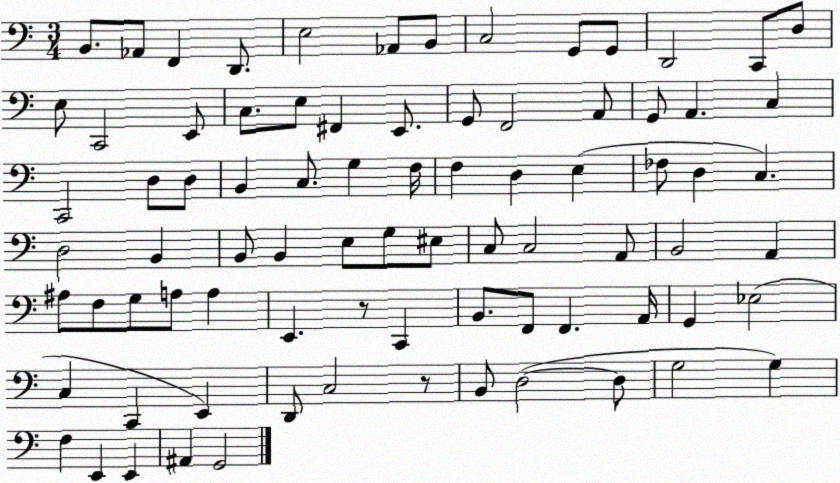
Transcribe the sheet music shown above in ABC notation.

X:1
T:
M:3/4
L:1/8
K:C clef=bass
B,,3/2 _A,, F,,2 D,,3/2 | E,4 _A,, B,, | C,4 G,, G,, | D,,4 C,, D, |
E, C,,4 E,, | C,3/2 E, ^F,,2 E,,3/2 | G,, F,,4 A,, | G,, A,,3 C,2 |
C,,4 D, D, | B,,2 C,3/2 G,2 F,/2 | F,2 D,2 (E,2 | _F, D,2 C,3) |
D,4 B,,2 | B,, B,,2 E, G, ^E, | C, C,4 A,, | B,,4 A,,2 |
^A, F, G, =A, =A,2 | E,,3 z C,,2 | B,,3/2 F,, F,,3 A,,/2 | G,,2 (_E,4 |
C,2 C,,2 E,,2) | D,, C,4 z | B,, (D,4- D, | G,4 G,2) |
F,2 E,,2 E,,2 | ^A,,2 G,,4 |]